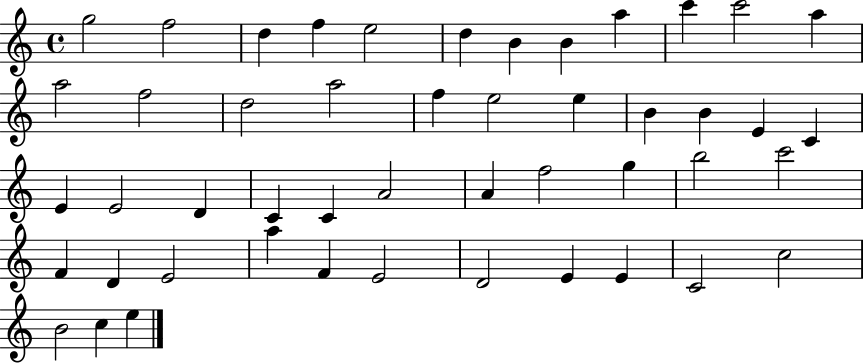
G5/h F5/h D5/q F5/q E5/h D5/q B4/q B4/q A5/q C6/q C6/h A5/q A5/h F5/h D5/h A5/h F5/q E5/h E5/q B4/q B4/q E4/q C4/q E4/q E4/h D4/q C4/q C4/q A4/h A4/q F5/h G5/q B5/h C6/h F4/q D4/q E4/h A5/q F4/q E4/h D4/h E4/q E4/q C4/h C5/h B4/h C5/q E5/q